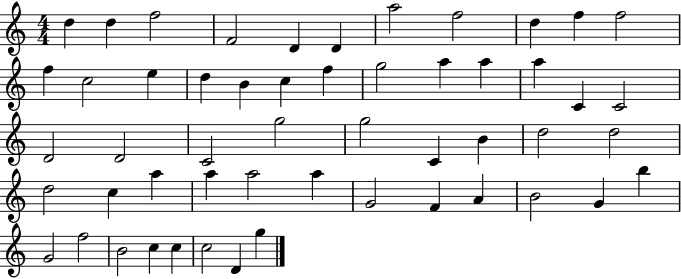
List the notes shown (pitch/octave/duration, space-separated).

D5/q D5/q F5/h F4/h D4/q D4/q A5/h F5/h D5/q F5/q F5/h F5/q C5/h E5/q D5/q B4/q C5/q F5/q G5/h A5/q A5/q A5/q C4/q C4/h D4/h D4/h C4/h G5/h G5/h C4/q B4/q D5/h D5/h D5/h C5/q A5/q A5/q A5/h A5/q G4/h F4/q A4/q B4/h G4/q B5/q G4/h F5/h B4/h C5/q C5/q C5/h D4/q G5/q